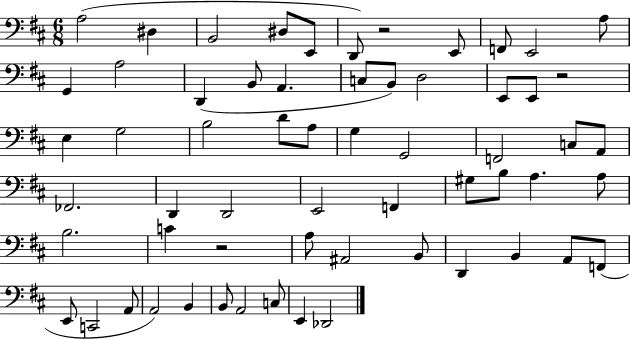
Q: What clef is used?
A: bass